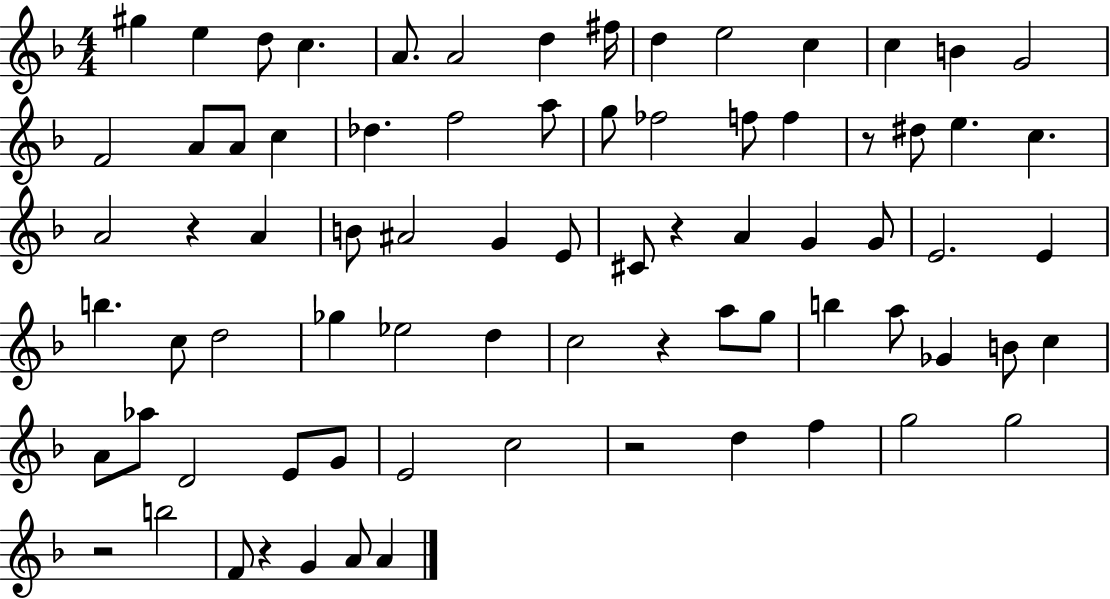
X:1
T:
M:4/4
L:1/8
K:F
^g2 e2 d c3 | A3/2 A4 d2 ^f/2 | d2 e4 c2 | c2 =B2 G4 |
F4 A A c2 | _d3 f4 a | g _f4 =f =f2 | z ^d e3 c3 |
A4 z2 A2 | =B ^A4 G2 E | ^C z2 A2 G2 G | E6 E2 |
=b3 c d4 | _g2 _e4 d2 | c4 z2 a g | =b2 a _G2 =B c2 |
A _a D4 E G | E4 c4 | z4 d2 f2 | g4 g4 |
z4 =b4 | F z2 G2 A A2 |]